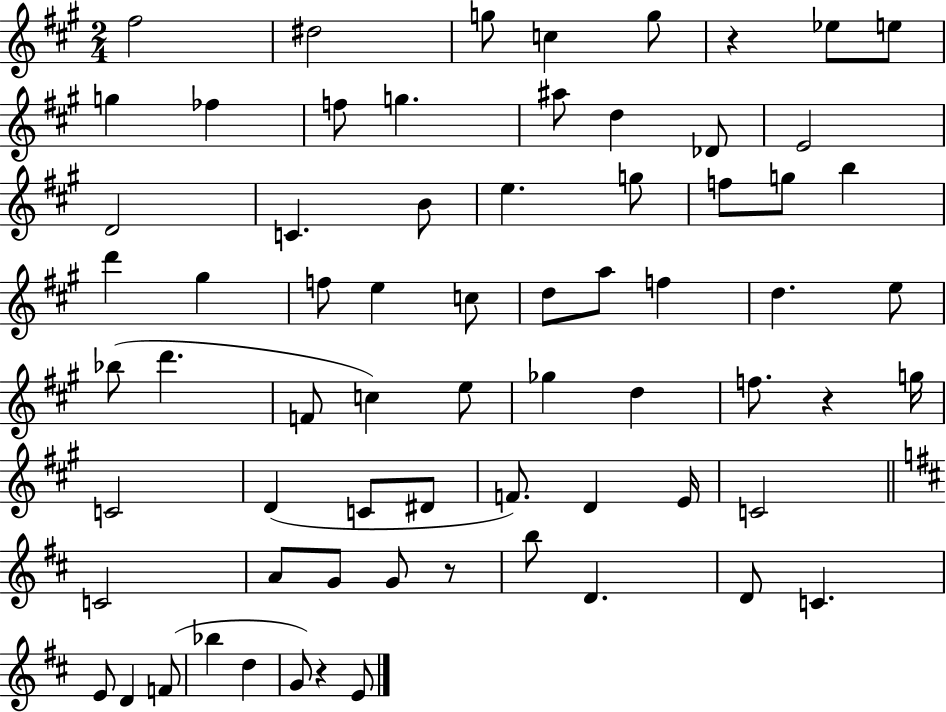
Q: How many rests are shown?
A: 4